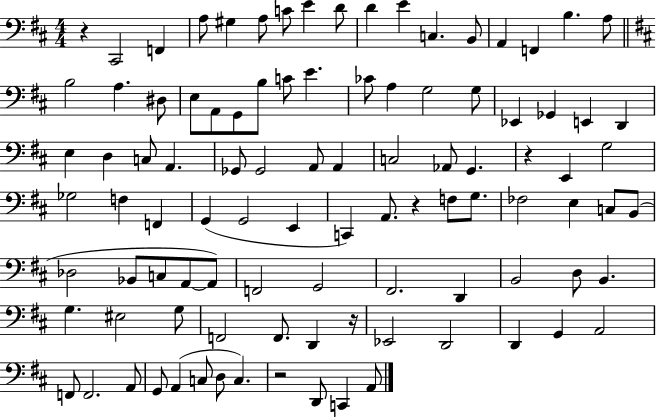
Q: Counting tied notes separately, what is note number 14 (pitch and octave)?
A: F2